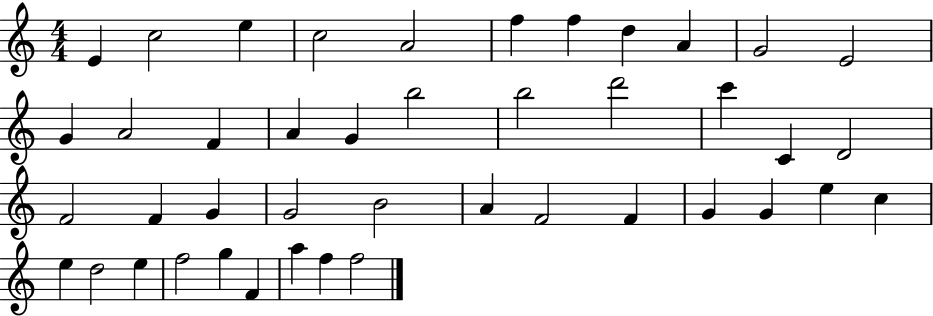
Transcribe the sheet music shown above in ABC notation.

X:1
T:
M:4/4
L:1/8
K:C
E2 c4 e2 | c4 A4 | f2 f2 d2 A2 | G4 E4 |
G2 A4 F2 | A2 G2 b4 | b4 d'4 | c'2 C2 D4 |
F4 F2 G2 | G4 B4 | A2 F4 F2 | G2 G2 e2 c2 |
e2 d4 e2 | f4 g2 F2 | a2 f2 f4 |]